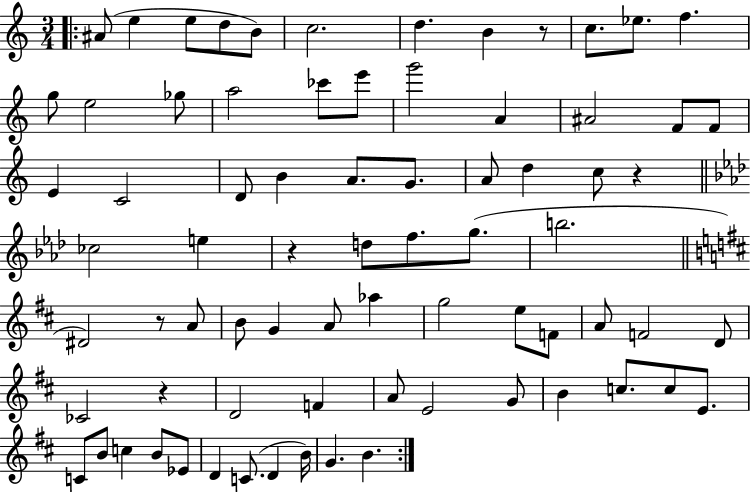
A#4/e E5/q E5/e D5/e B4/e C5/h. D5/q. B4/q R/e C5/e. Eb5/e. F5/q. G5/e E5/h Gb5/e A5/h Cb6/e E6/e G6/h A4/q A#4/h F4/e F4/e E4/q C4/h D4/e B4/q A4/e. G4/e. A4/e D5/q C5/e R/q Cb5/h E5/q R/q D5/e F5/e. G5/e. B5/h. D#4/h R/e A4/e B4/e G4/q A4/e Ab5/q G5/h E5/e F4/e A4/e F4/h D4/e Cb4/h R/q D4/h F4/q A4/e E4/h G4/e B4/q C5/e. C5/e E4/e. C4/e B4/e C5/q B4/e Eb4/e D4/q C4/e. D4/q B4/s G4/q. B4/q.